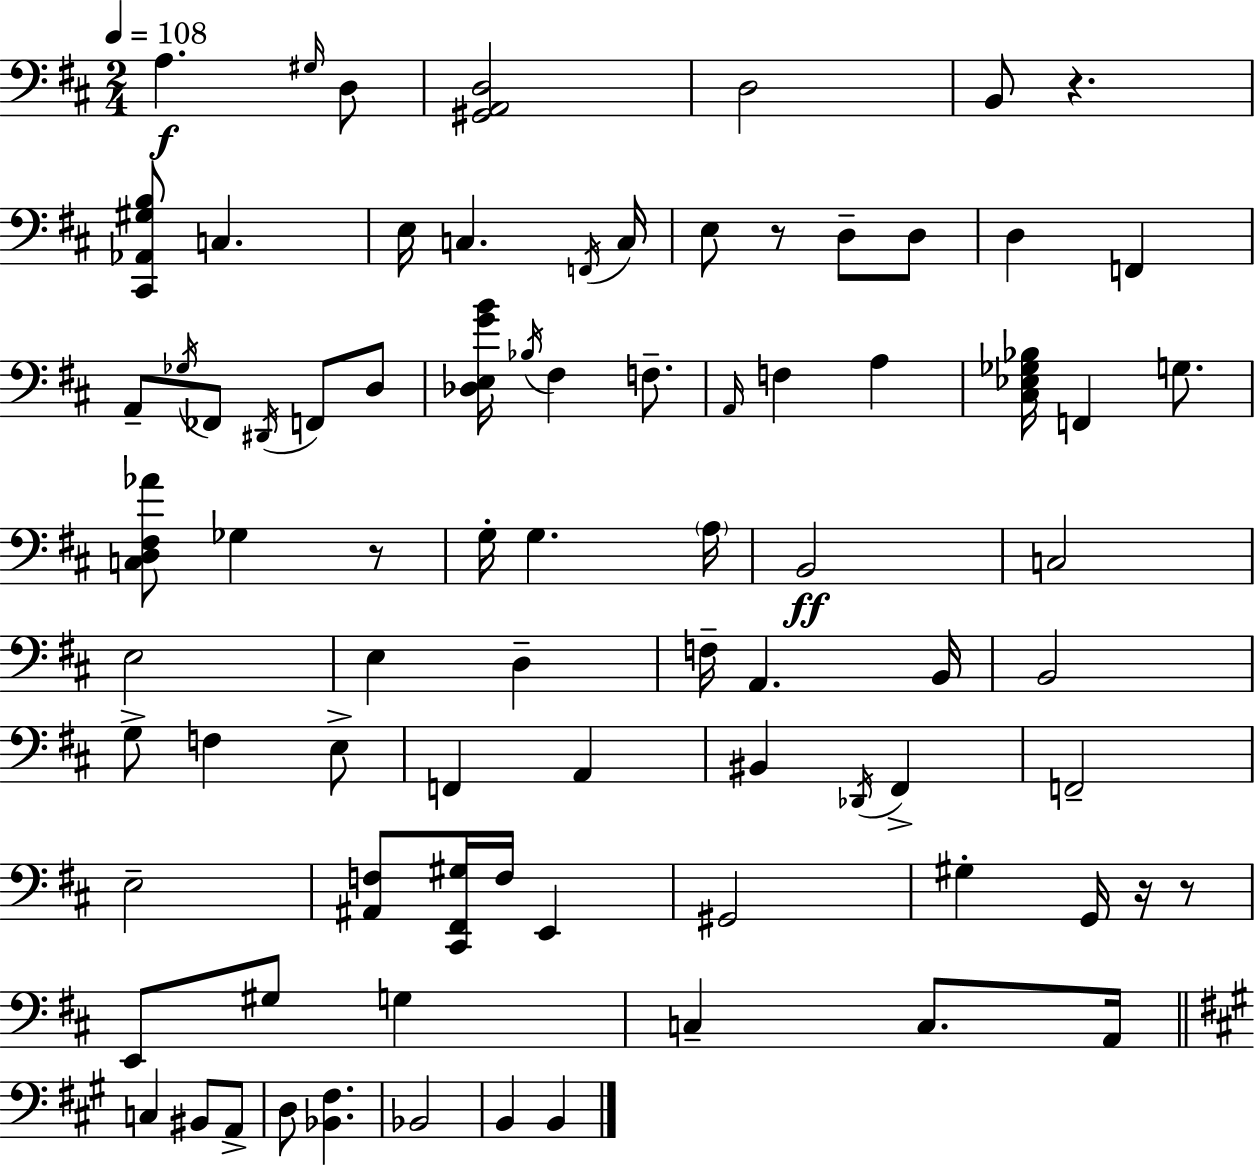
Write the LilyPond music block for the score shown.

{
  \clef bass
  \numericTimeSignature
  \time 2/4
  \key d \major
  \tempo 4 = 108
  a4.\f \grace { gis16 } d8 | <gis, a, d>2 | d2 | b,8 r4. | \break <cis, aes, gis b>8 c4. | e16 c4. \acciaccatura { f,16 } c16 | e8 r8 d8-- d8 | d4 f,4 | \break a,8-- \acciaccatura { ges16 } fes,8 \acciaccatura { dis,16 } f,8 d8 | <des e g' b'>16 \acciaccatura { bes16 } fis4 f8.-- | \grace { a,16 } f4 a4 | <cis ees ges bes>16 f,4 g8. | \break <c d fis aes'>8 ges4 r8 | g16-. g4. \parenthesize a16 | b,2\ff | c2 | \break e2 | e4 d4-- | f16-- a,4. b,16 | b,2 | \break g8-> f4 e8-> | f,4 a,4 | bis,4 \acciaccatura { des,16 } fis,4-> | f,2-- | \break e2-- | <ais, f>8 <cis, fis, gis>16 f16 e,4 | gis,2 | gis4-. g,16 r16 r8 | \break e,8 gis8 g4 | c4-- c8. a,16 | \bar "||" \break \key a \major c4 bis,8 a,8-> | d8 <bes, fis>4. | bes,2 | b,4 b,4 | \break \bar "|."
}